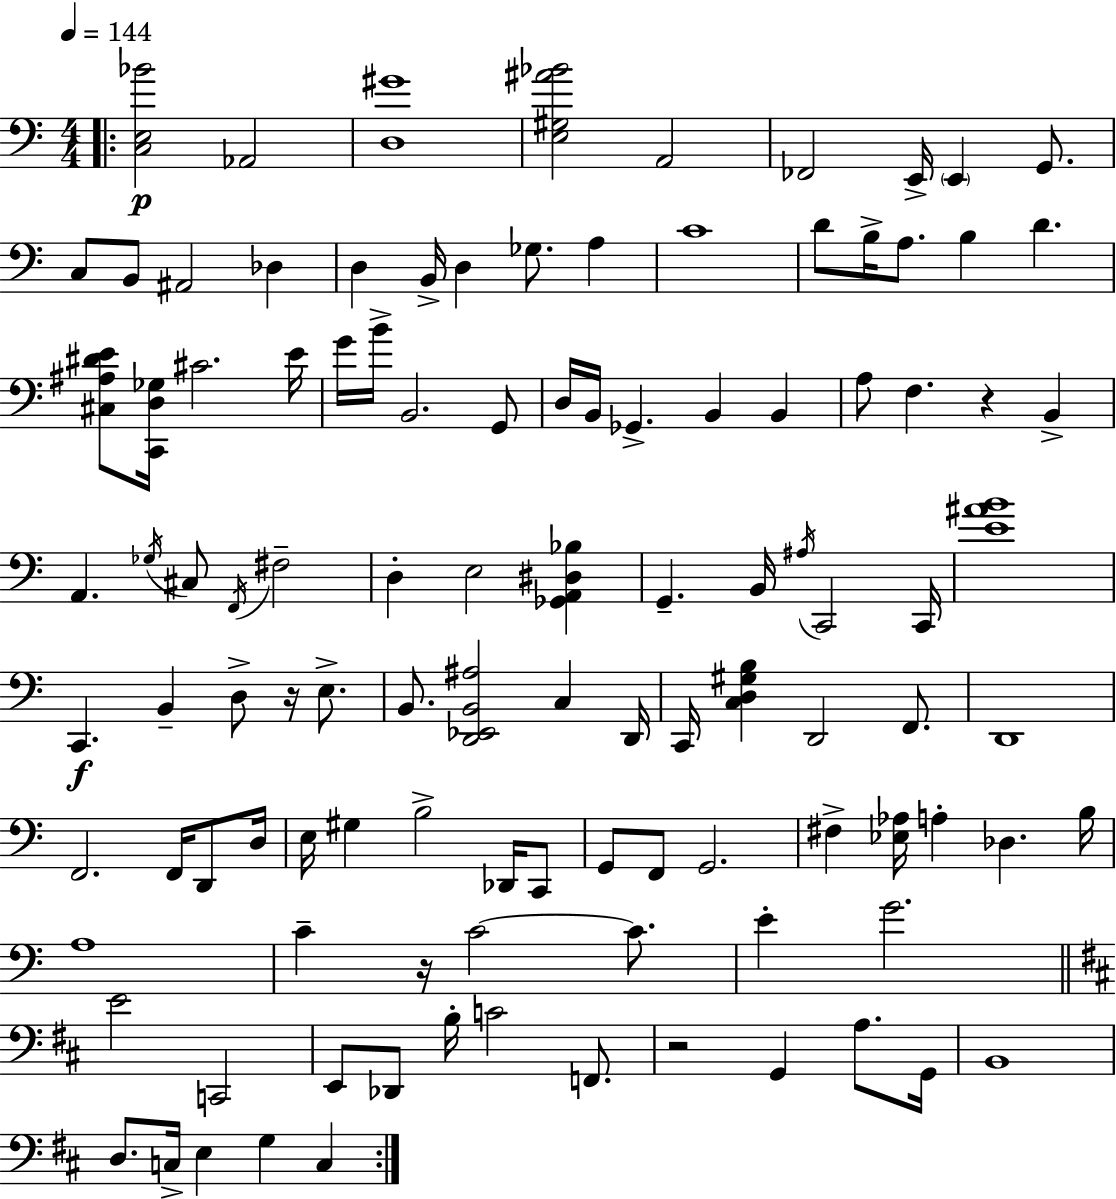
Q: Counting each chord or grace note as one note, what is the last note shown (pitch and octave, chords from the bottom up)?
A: C3